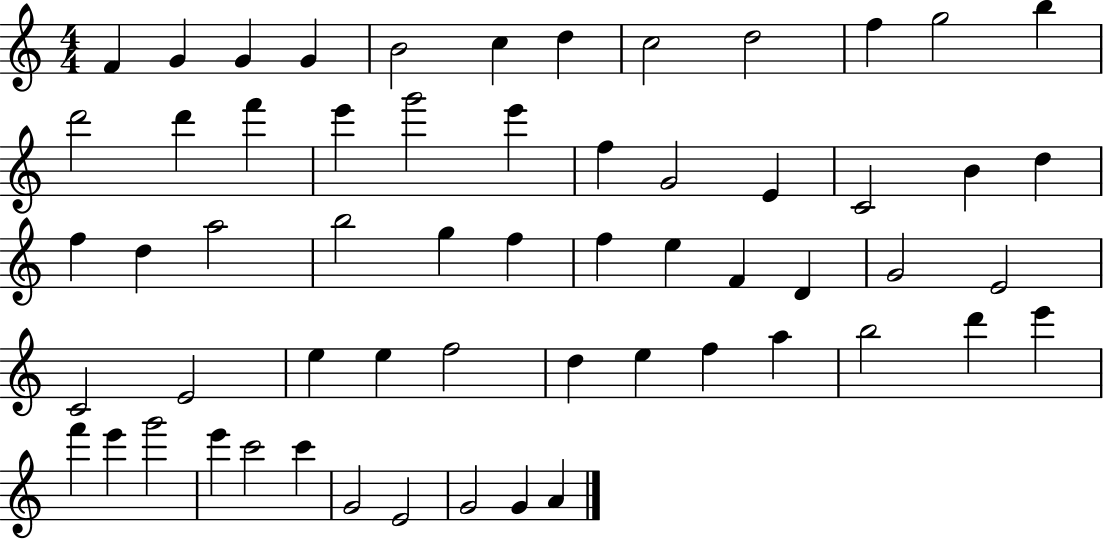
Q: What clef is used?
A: treble